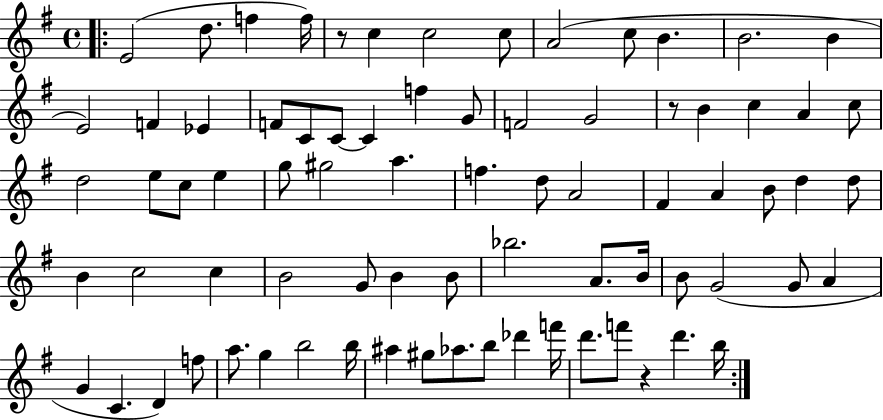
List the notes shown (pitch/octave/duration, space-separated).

E4/h D5/e. F5/q F5/s R/e C5/q C5/h C5/e A4/h C5/e B4/q. B4/h. B4/q E4/h F4/q Eb4/q F4/e C4/e C4/e C4/q F5/q G4/e F4/h G4/h R/e B4/q C5/q A4/q C5/e D5/h E5/e C5/e E5/q G5/e G#5/h A5/q. F5/q. D5/e A4/h F#4/q A4/q B4/e D5/q D5/e B4/q C5/h C5/q B4/h G4/e B4/q B4/e Bb5/h. A4/e. B4/s B4/e G4/h G4/e A4/q G4/q C4/q. D4/q F5/e A5/e. G5/q B5/h B5/s A#5/q G#5/e Ab5/e. B5/e Db6/q F6/s D6/e. F6/e R/q D6/q. B5/s